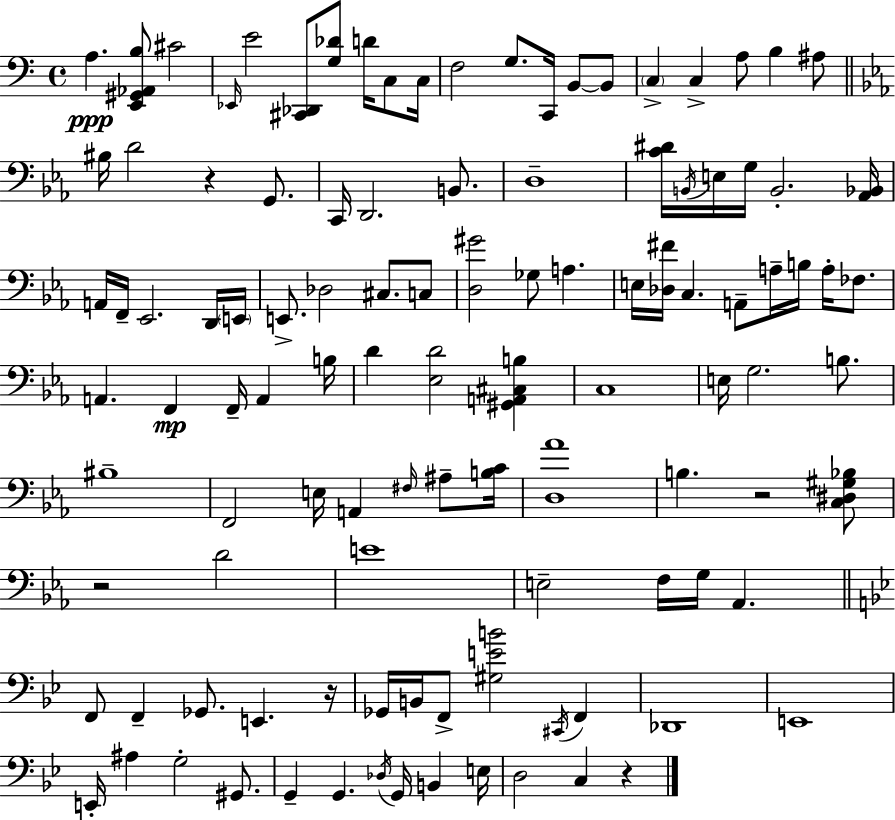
X:1
T:
M:C
L:1/8
K:C clef=bass
!ppp!A,3 [E,,^G,,_A,,B,] ^C4 | {_E,,/2} =E4 [^C,,_D,,] [G,_D] =D/2 =C, =C,/2 | F,4 G,3/2 C,,/2 B,,- B,, | !accent!C,2 !accent!C,2 A, B,2 ^A, ||
K:Eb clef=bass
^B,/2 D4 z2 G,,3/2 | C,,/2 D,,6 =B,,3/2 | !tenuto!D,8 | [C^D]/2 {/=B,,/2} =E,/2 G,/2 .=B,,6 [A,,_B,,]/2 |
=A,,/2 !tenuto!F,,/2 E,,6 D,,/2 =E,,/2 | !accent!=E,,3/2 _D,4 ^C,3/2 =C, | [D,^G]4 _G, =A,3 | =E,/2 [_D,^F]/2 C,3 !tenuto!=A,, !tenuto!=A,/2 =B,/2 .=A,/2 _F,3/2 |
=A,,3 !mp!F,,2 !tenuto!F,,/2 =A,,2 =B,/2 | D2 [E,D]4 [^G,,=A,,^C,=B,]2 | C,8 | =E,/2 G,6 =B,3/2 |
!tenuto!^B,8 | F,,4 =E,/2 =A,,2 {^F,/2} !tenuto!^A, [=B,C]/2 | [D,A]8 | =B,3 z4 [C,^D,^G,_B,] |
z4 D4 | =E8 | !tenuto!=E,4 F,/2 G,/2 A,,3 ||
K:Bb clef=bass
F,, !tenuto!F,,2 _G,,3/2 =E,,3 z/2 | _G,,/2 =B,,/2 !accent!F,, [^G,=E=B]4 {/^C,,/2} F,,2 | _D,,8 | =E,,8 |
.=E,,/2 ^A,2 .G,4 ^G,,3/2 | !tenuto!G,,2 G,,3 {/_D,/2} G,,/2 =B,,2 =E,/2 | D,4 C,2 z2 |]